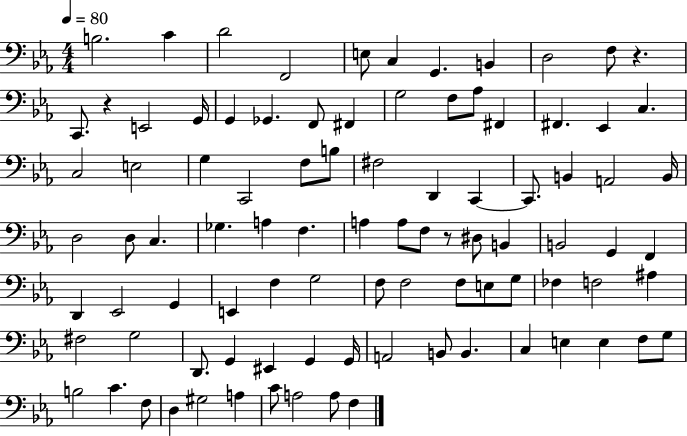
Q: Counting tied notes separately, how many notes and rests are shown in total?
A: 93